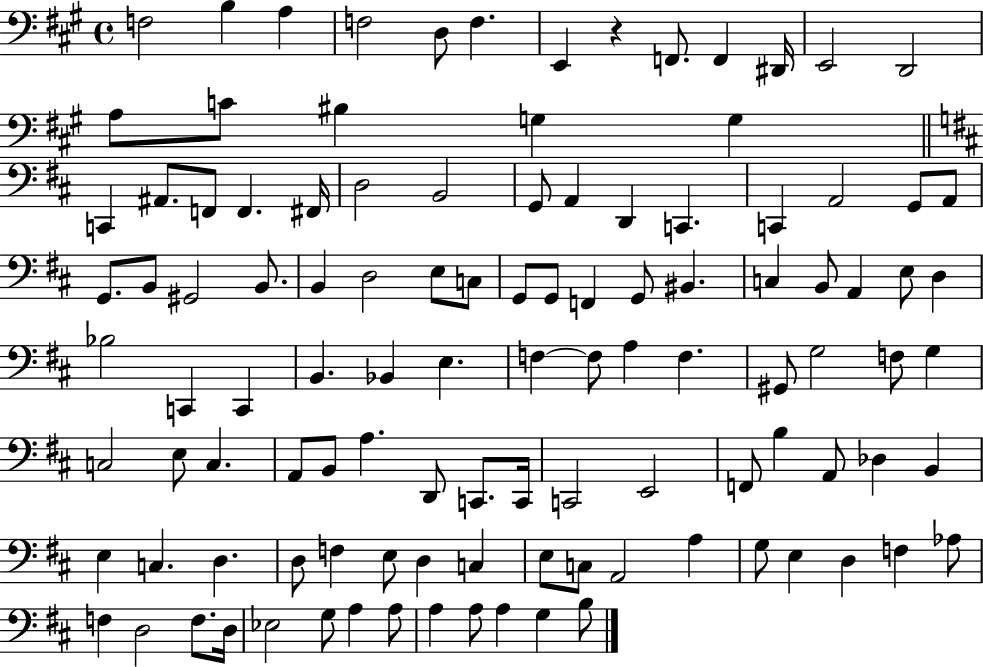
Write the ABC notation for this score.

X:1
T:
M:C
L:1/8
K:A clef=bass
=F,4 B,2 A,2 | =F,4 D, =F,3 | E,,2 z2 =F,,3/2 =F,,2 ^D,,/2 | E,,4 D,,4 |
A, =C ^B,2 =G,2 =G,2 ||
K:D clef=bass
=C,,2 ^A,,3/2 =F,, =F,,3 ^F,,/2 | D,4 B,,4 | G,, A,,2 D,,2 =C,,3 | =C,,2 A,,4 G,, A,, |
G,,3/2 B,, ^G,,4 B,,3/2 | B,,2 D,4 E, =C, | G,, G,, =F,,2 G,, ^B,,3 | =C,2 B,, A,,2 E, D,2 |
_B,4 =C,,2 =C,,2 | B,,3 _B,,2 E,3 | =F,2- =F, A,2 =F,3 | ^G,, =G,4 =F, =G,2 |
=C,4 E, =C,3 | A,, B,, A,3 D,, =C,,3/2 =C,,/2 | =C,,4 E,,4 | =F,, B,2 A,, _D,2 B,,2 |
E,2 =C,3 D,3 | D, =F,2 E, D,2 =C,2 | E, =C, A,,4 A,2 | G, E,2 D,2 =F,2 _A, |
=F,2 D,4 =F,3/2 D,/2 | _E,4 G, A,2 A, | A,2 A, A,2 G,2 B, |]